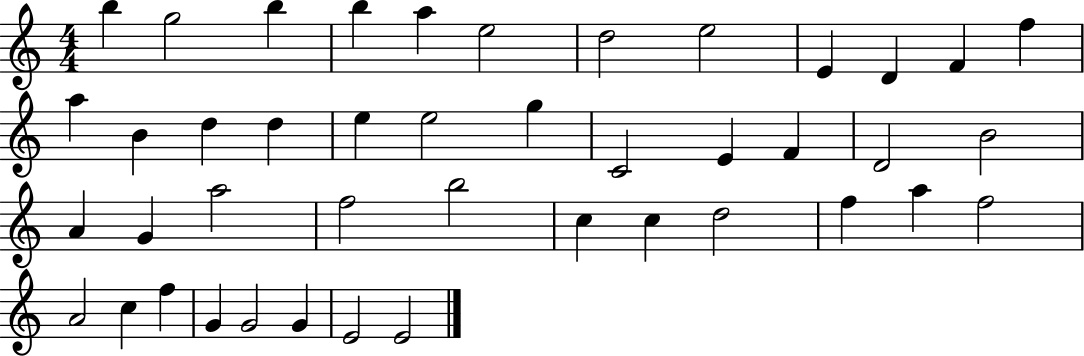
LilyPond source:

{
  \clef treble
  \numericTimeSignature
  \time 4/4
  \key c \major
  b''4 g''2 b''4 | b''4 a''4 e''2 | d''2 e''2 | e'4 d'4 f'4 f''4 | \break a''4 b'4 d''4 d''4 | e''4 e''2 g''4 | c'2 e'4 f'4 | d'2 b'2 | \break a'4 g'4 a''2 | f''2 b''2 | c''4 c''4 d''2 | f''4 a''4 f''2 | \break a'2 c''4 f''4 | g'4 g'2 g'4 | e'2 e'2 | \bar "|."
}